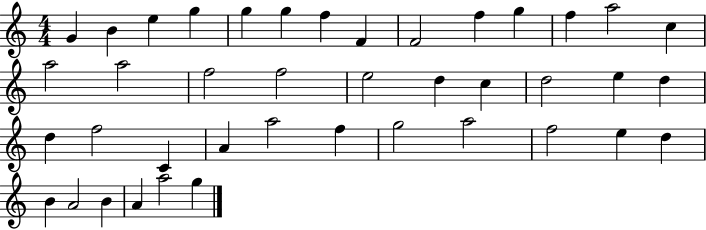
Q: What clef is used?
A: treble